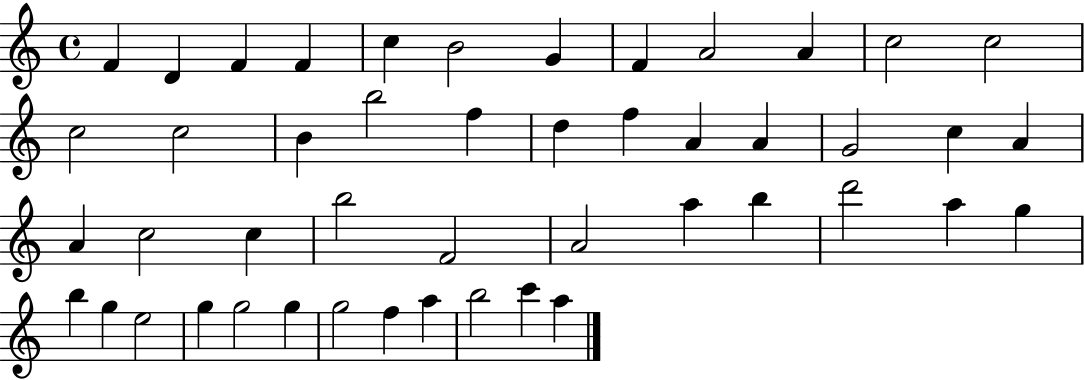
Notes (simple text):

F4/q D4/q F4/q F4/q C5/q B4/h G4/q F4/q A4/h A4/q C5/h C5/h C5/h C5/h B4/q B5/h F5/q D5/q F5/q A4/q A4/q G4/h C5/q A4/q A4/q C5/h C5/q B5/h F4/h A4/h A5/q B5/q D6/h A5/q G5/q B5/q G5/q E5/h G5/q G5/h G5/q G5/h F5/q A5/q B5/h C6/q A5/q